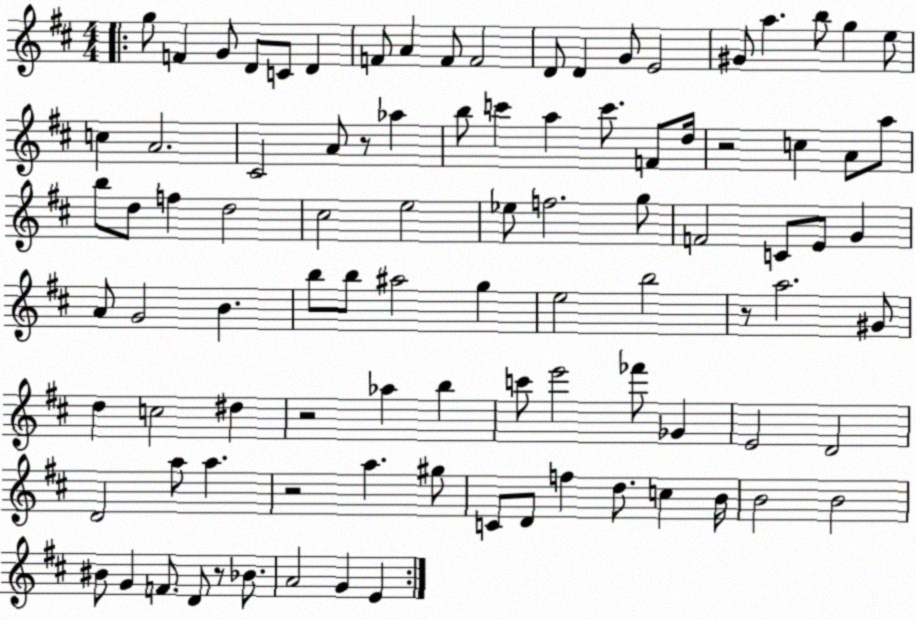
X:1
T:
M:4/4
L:1/8
K:D
|: g =F2 G D =C D2 | =F A2 =F =F4 | D D2 G E4 | ^G a3 b =g2 e |
=c2 A6 | C4 A z _a2 | b =c'2 a2 =c'3/2 =F d/2 | z4 =c2 A a |
b d =f2 d4 | c4 e4 | _e =f6 g | =F4 =C E G2 |
A G4 B3 | b b ^a4 g2 | e4 b4 | z a6 ^G |
d2 =c4 ^d2 | z4 _a2 b2 | =c' e'4 _f' _G2 | E4 D4 |
D4 a a3 | z4 a3 ^g | =C D =f2 d3/2 =c2 B/2 | B4 B4 |
^B G2 =F3/2 D z _B3/2 | A4 G2 E2 :|